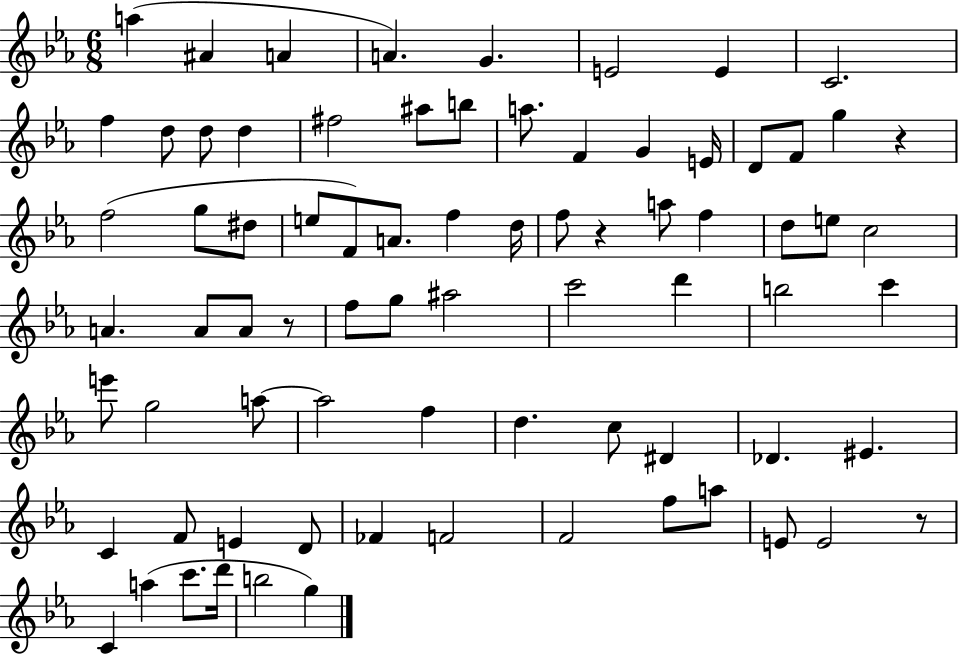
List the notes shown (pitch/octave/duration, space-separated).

A5/q A#4/q A4/q A4/q. G4/q. E4/h E4/q C4/h. F5/q D5/e D5/e D5/q F#5/h A#5/e B5/e A5/e. F4/q G4/q E4/s D4/e F4/e G5/q R/q F5/h G5/e D#5/e E5/e F4/e A4/e. F5/q D5/s F5/e R/q A5/e F5/q D5/e E5/e C5/h A4/q. A4/e A4/e R/e F5/e G5/e A#5/h C6/h D6/q B5/h C6/q E6/e G5/h A5/e A5/h F5/q D5/q. C5/e D#4/q Db4/q. E#4/q. C4/q F4/e E4/q D4/e Fb4/q F4/h F4/h F5/e A5/e E4/e E4/h R/e C4/q A5/q C6/e. D6/s B5/h G5/q